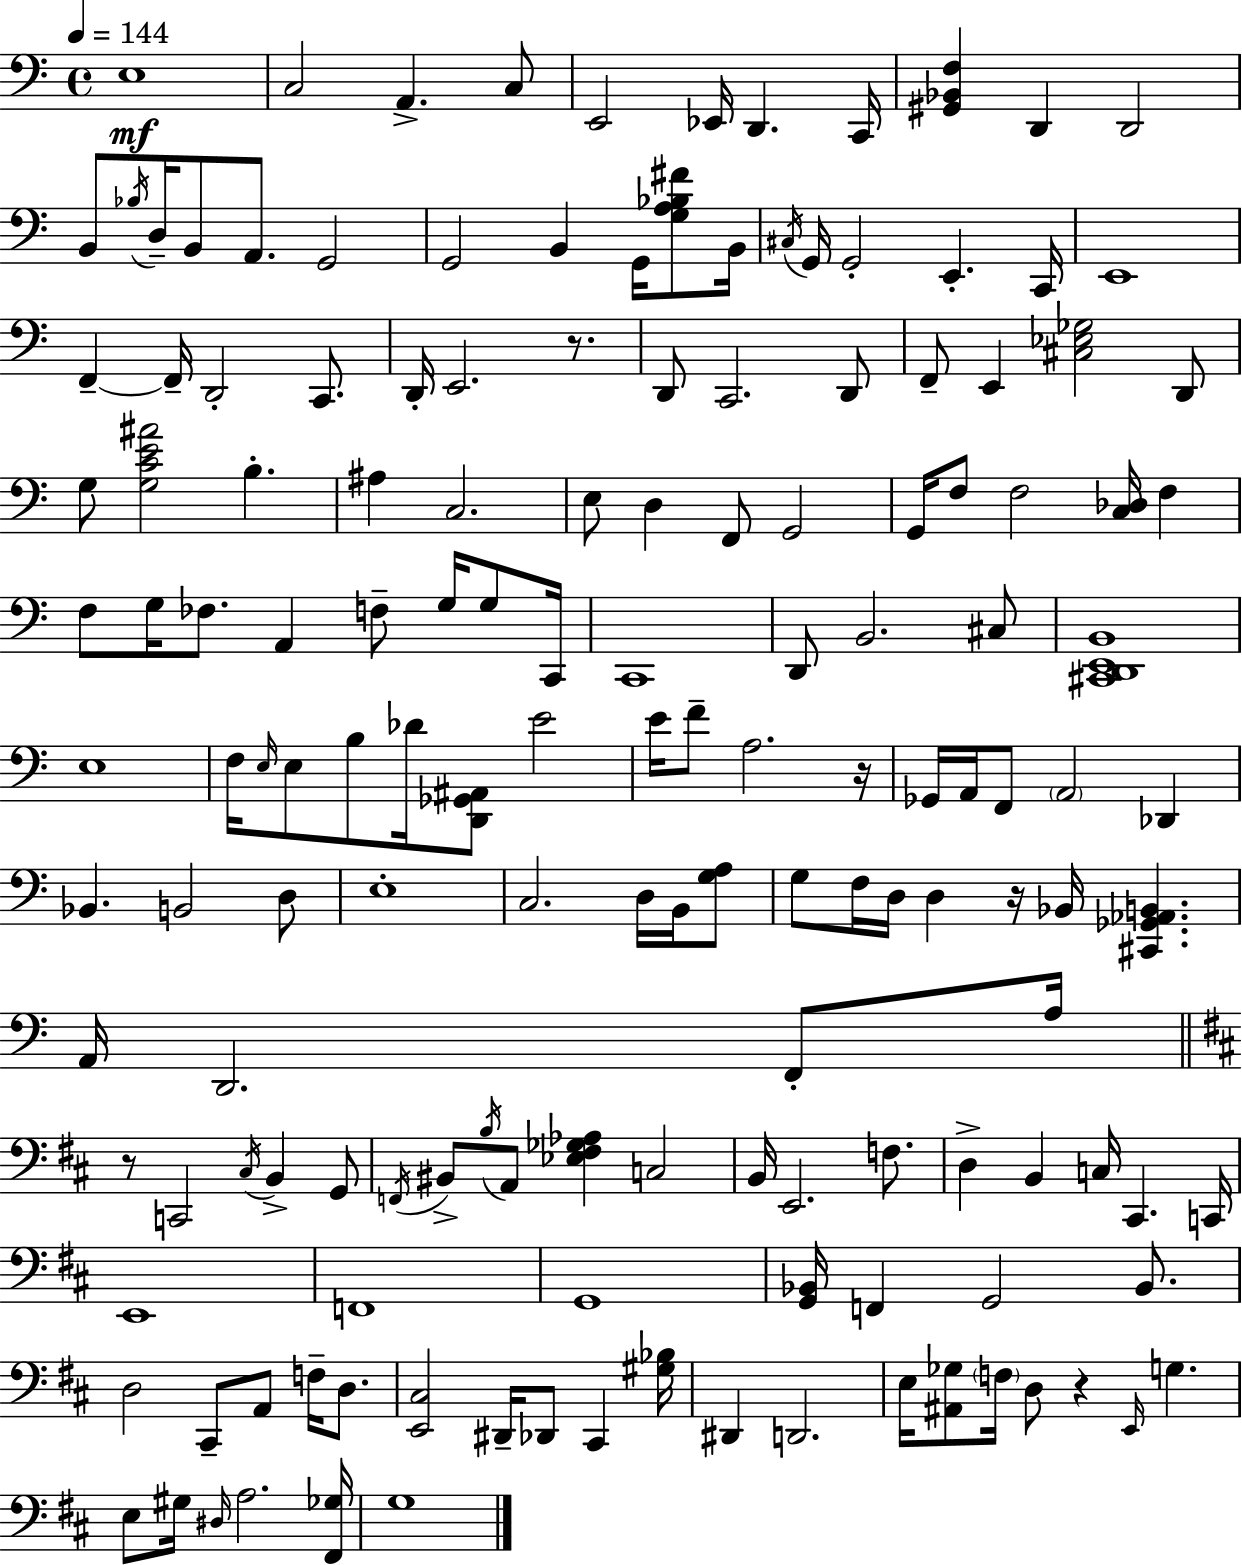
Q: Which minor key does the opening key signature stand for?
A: A minor